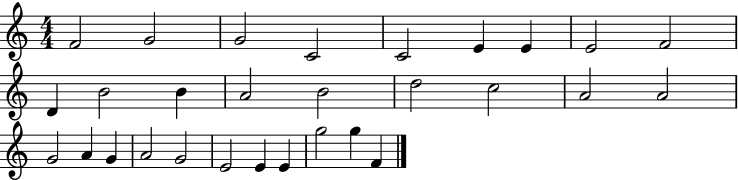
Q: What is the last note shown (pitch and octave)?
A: F4